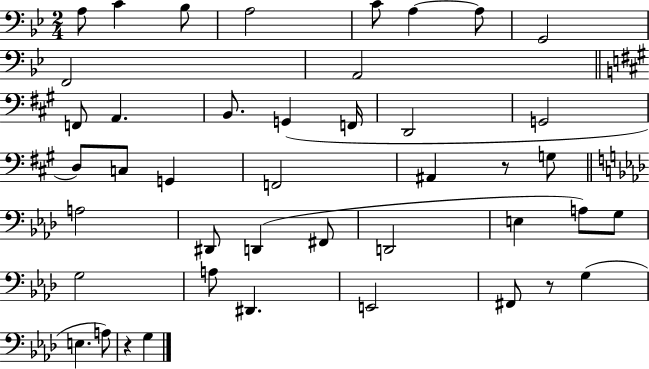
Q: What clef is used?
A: bass